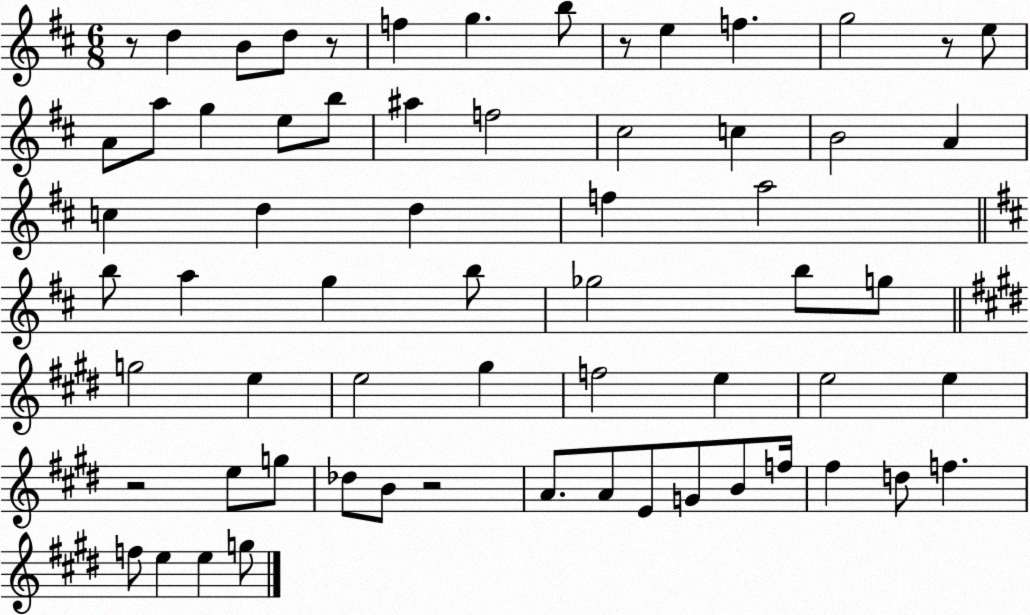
X:1
T:
M:6/8
L:1/8
K:D
z d2 B d z | =f2 g3 b | z e2 =f3 | g4 z e |
A a g2 e b | ^a2 =f4 | c4 =c2 | B4 A2 |
=c2 d2 d2 | =f2 a4 ||
K:D
b a2 g2 b | _g4 b =g ||
K:E
=g4 e2 | e4 g2 | =f4 e2 | e4 e2 |
z4 e =g | _d B z4 | A3/2 A E =G B =f/2 | f2 =d =f3 |
=f e2 e2 =g |]